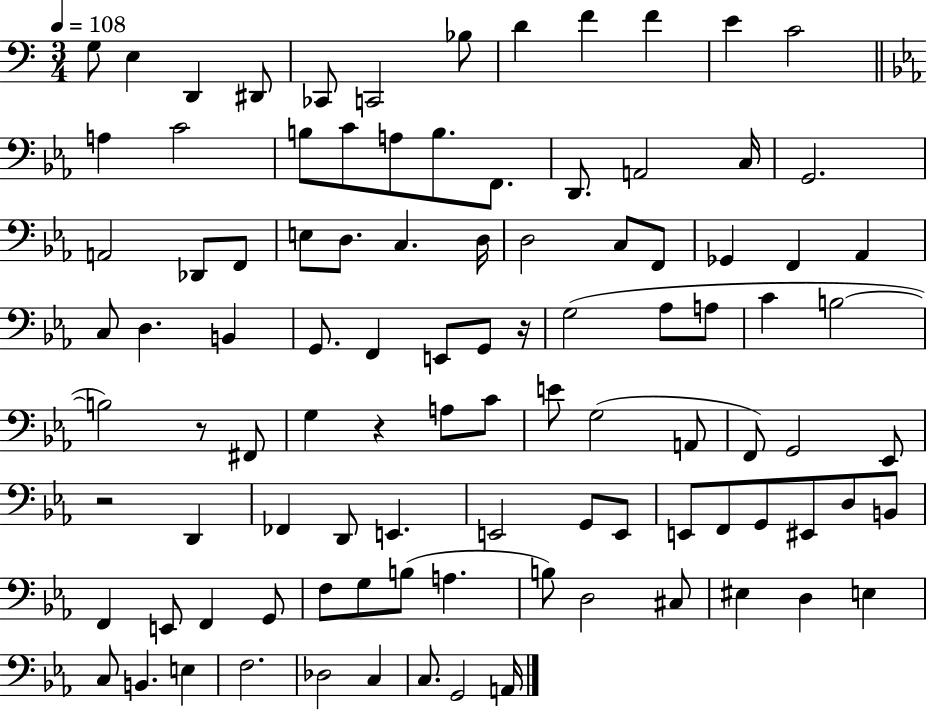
{
  \clef bass
  \numericTimeSignature
  \time 3/4
  \key c \major
  \tempo 4 = 108
  g8 e4 d,4 dis,8 | ces,8 c,2 bes8 | d'4 f'4 f'4 | e'4 c'2 | \break \bar "||" \break \key c \minor a4 c'2 | b8 c'8 a8 b8. f,8. | d,8. a,2 c16 | g,2. | \break a,2 des,8 f,8 | e8 d8. c4. d16 | d2 c8 f,8 | ges,4 f,4 aes,4 | \break c8 d4. b,4 | g,8. f,4 e,8 g,8 r16 | g2( aes8 a8 | c'4 b2~ | \break b2) r8 fis,8 | g4 r4 a8 c'8 | e'8 g2( a,8 | f,8) g,2 ees,8 | \break r2 d,4 | fes,4 d,8 e,4. | e,2 g,8 e,8 | e,8 f,8 g,8 eis,8 d8 b,8 | \break f,4 e,8 f,4 g,8 | f8 g8 b8( a4. | b8) d2 cis8 | eis4 d4 e4 | \break c8 b,4. e4 | f2. | des2 c4 | c8. g,2 a,16 | \break \bar "|."
}